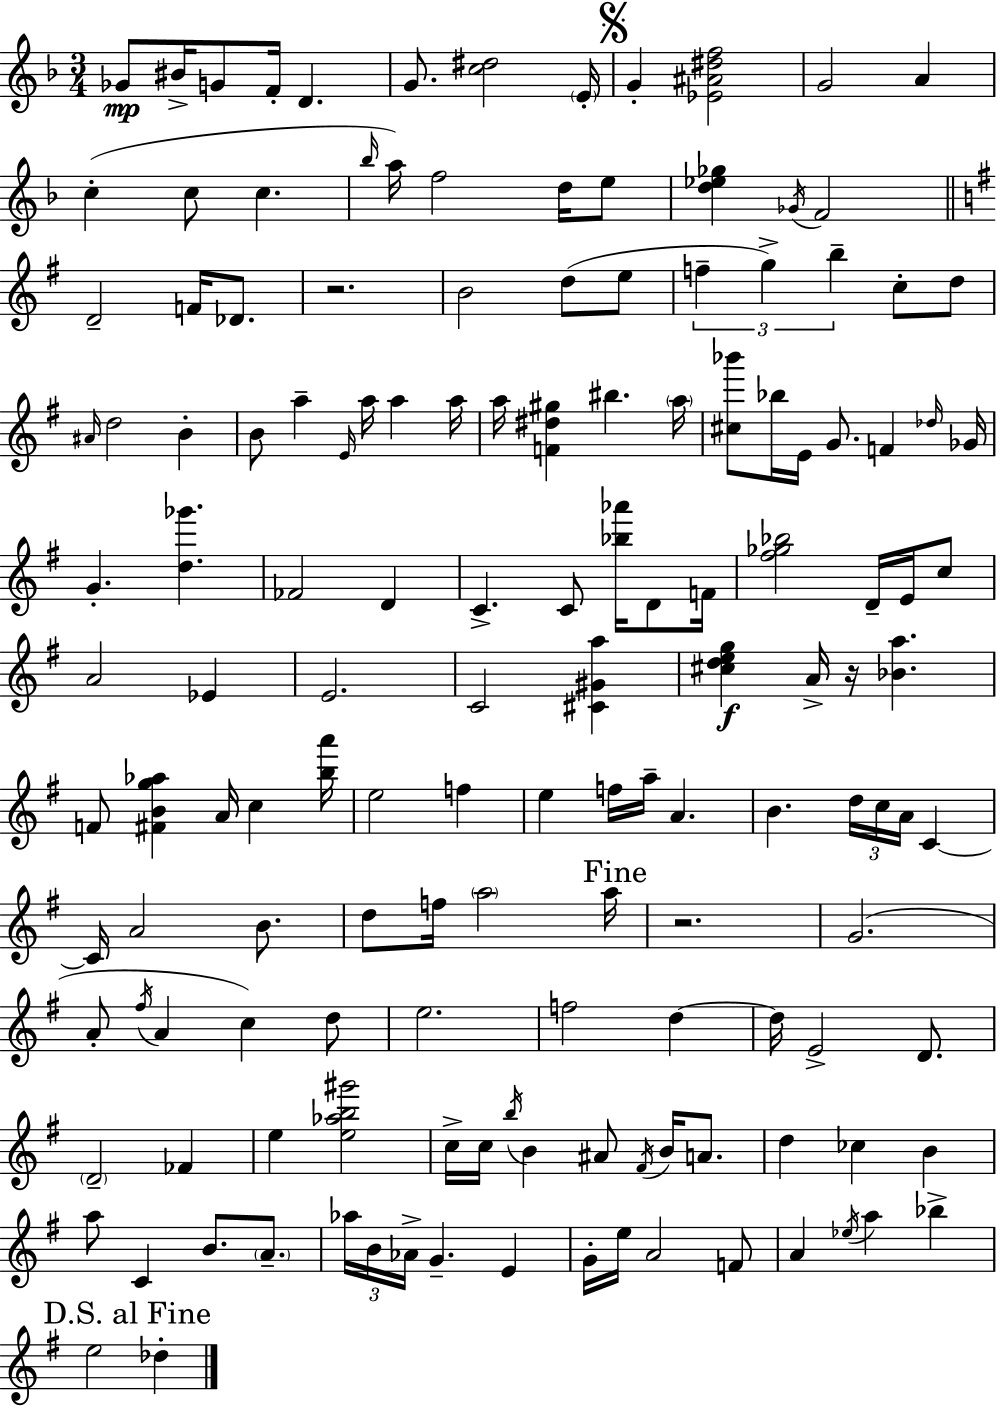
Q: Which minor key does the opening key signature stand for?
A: D minor